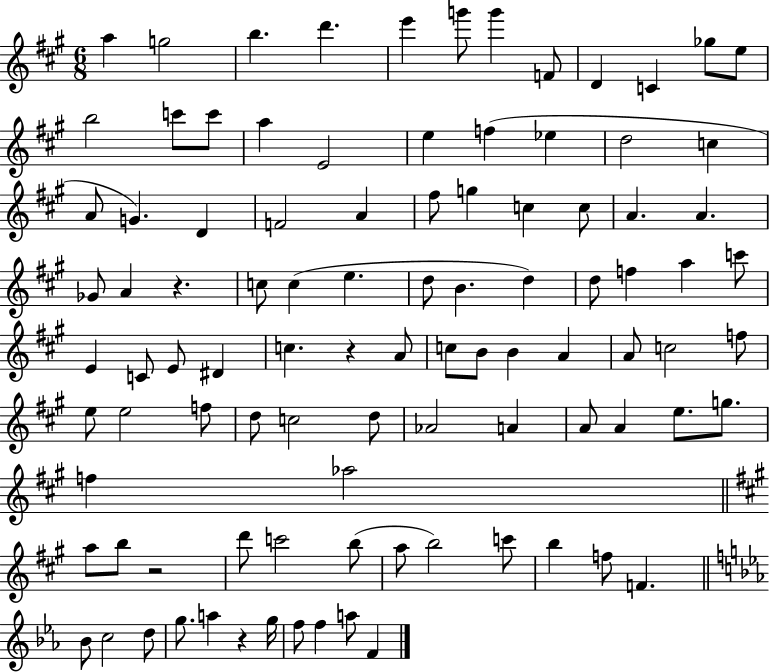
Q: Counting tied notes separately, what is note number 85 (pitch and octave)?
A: C5